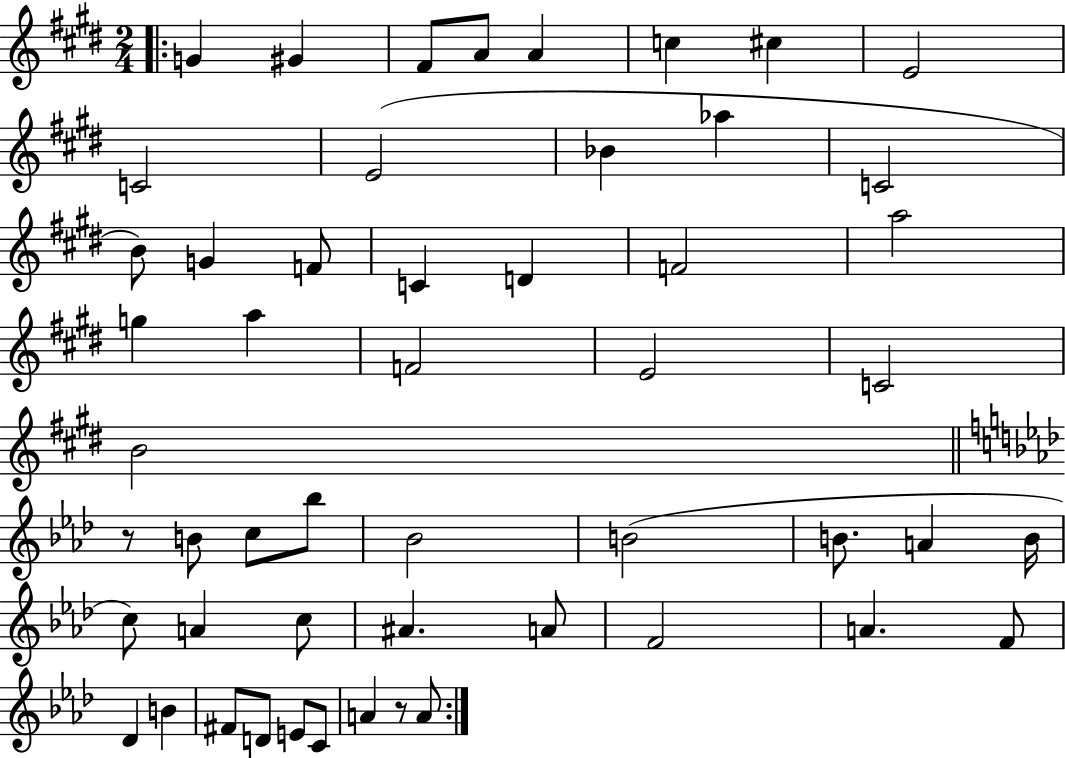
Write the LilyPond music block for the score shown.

{
  \clef treble
  \numericTimeSignature
  \time 2/4
  \key e \major
  \repeat volta 2 { \bar ".|:" g'4 gis'4 | fis'8 a'8 a'4 | c''4 cis''4 | e'2 | \break c'2 | e'2( | bes'4 aes''4 | c'2 | \break b'8) g'4 f'8 | c'4 d'4 | f'2 | a''2 | \break g''4 a''4 | f'2 | e'2 | c'2 | \break b'2 | \bar "||" \break \key aes \major r8 b'8 c''8 bes''8 | bes'2 | b'2( | b'8. a'4 b'16 | \break c''8) a'4 c''8 | ais'4. a'8 | f'2 | a'4. f'8 | \break des'4 b'4 | fis'8 d'8 e'8 c'8 | a'4 r8 a'8 | }
}